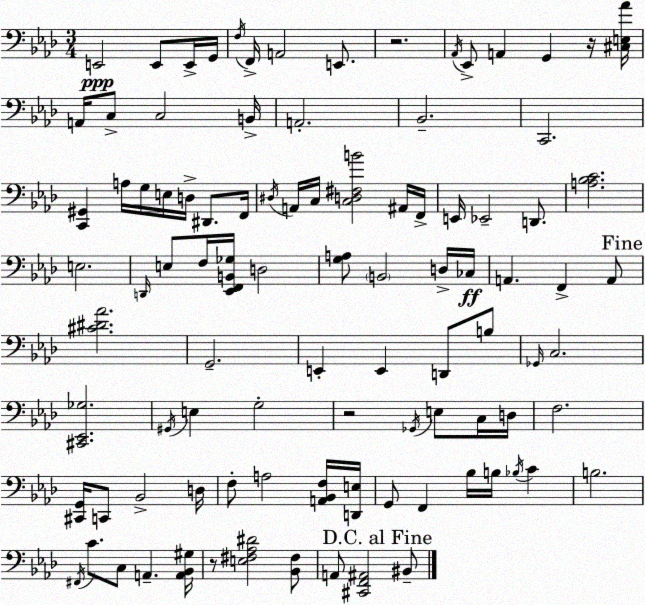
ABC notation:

X:1
T:
M:3/4
L:1/8
K:Fm clef=bass
!ppp!=E,,4 =E,, !accent!=E,,/2 G,,/2 | {/F,/2} !accent!F,,/2 =A,,4 =E,,3/2 | z6 | {/A,,/2} !accent!E,, =A,,2 G,,2 z/2 [^C,=E,_A]/2 |
=A,,/2 !accent!C, C,4 !accent!=B,,/2 | .=A,,6 | !tenuto!B,,6 | C,,6 |
[C,,^G,,]2 =A,/2 =G,/2 =E,/2 !accent!=D,/2 ^D,,3/2 F,,/2 | {/^D,/2} =A,,/2 C,/2 [C,=D,^F,=B]4 ^A,,/2 !accent!=F,,/2 | =E,,/2 !tenuto!_E,,4 =D,,3/2 | [=A,B,C]6 |
=E,6 | {=D,,/2} =E, F,/2 [_E,,F,,=B,,_G,]/2 =D,4 | [G,=A,] =B,,4 !accent!=D,/2 !ff!_C,/2 | =A,,3 !accent!F,,2 =A,, "^Fine"|
[^C^DA]6 | !tenuto!G,,6 | .=E,,2 =E,,2 =D,, =B, | {_G,,/2} C,6 |
[^C,,E,,_G,]6 | {/^G,,/2} =E,2 .=G,4 | z4 {/_G,,/2} =E, C,/2 =D,/2 | F,6 |
[^C,,G,,]/2 =C,, !accent!B,,4 =D,/2 | .F, =A,4 [=A,,B,,F,]/2 [=D,,=E,]/2 | G,, F,,2 B,/2 =B,/2 {/_B,/2} C2 | =B,6 |
{/^F,,/2} C3/2 C, !tenuto!=A,,3 [=A,,B,,^G,]/2 | z [=E,^F,A,^D]4 [B,,^F,] | =A,, [^C,,F,,^A,,]4 !tenuto!^B,, "^D.C. al Fine"|]